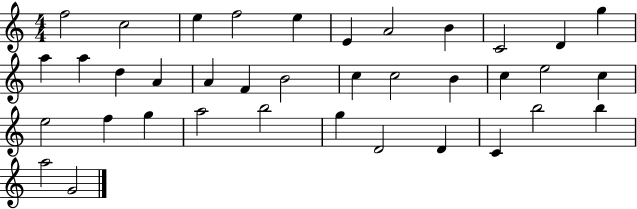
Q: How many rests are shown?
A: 0